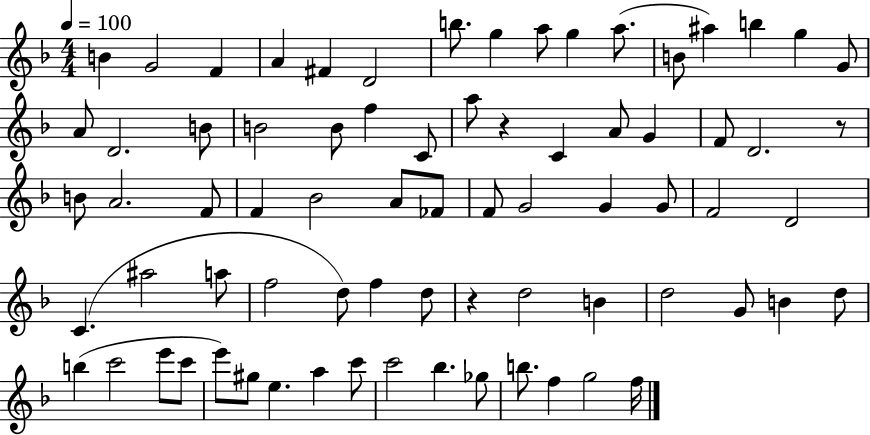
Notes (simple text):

B4/q G4/h F4/q A4/q F#4/q D4/h B5/e. G5/q A5/e G5/q A5/e. B4/e A#5/q B5/q G5/q G4/e A4/e D4/h. B4/e B4/h B4/e F5/q C4/e A5/e R/q C4/q A4/e G4/q F4/e D4/h. R/e B4/e A4/h. F4/e F4/q Bb4/h A4/e Fb4/e F4/e G4/h G4/q G4/e F4/h D4/h C4/q. A#5/h A5/e F5/h D5/e F5/q D5/e R/q D5/h B4/q D5/h G4/e B4/q D5/e B5/q C6/h E6/e C6/e E6/e G#5/e E5/q. A5/q C6/e C6/h Bb5/q. Gb5/e B5/e. F5/q G5/h F5/s